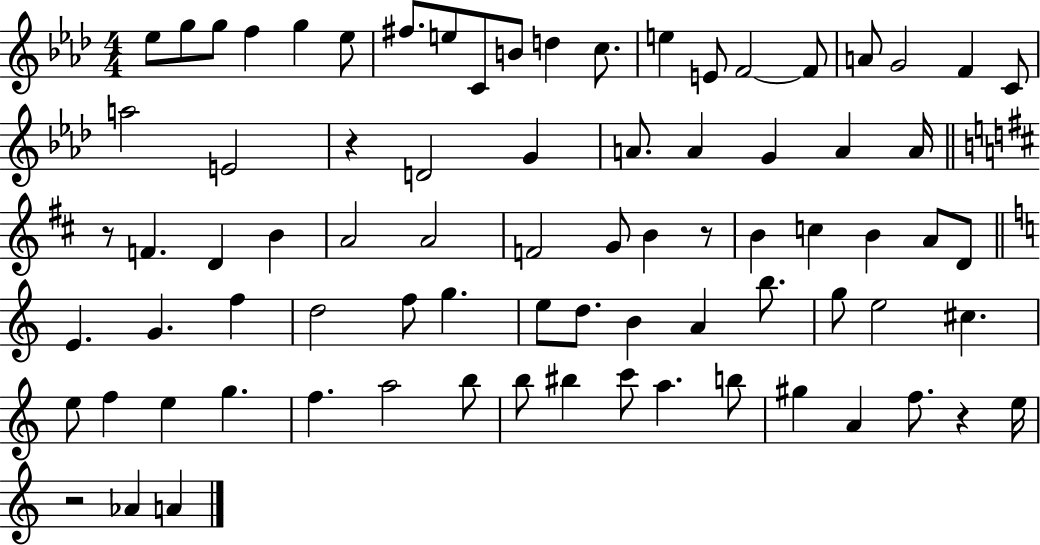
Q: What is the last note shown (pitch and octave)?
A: A4